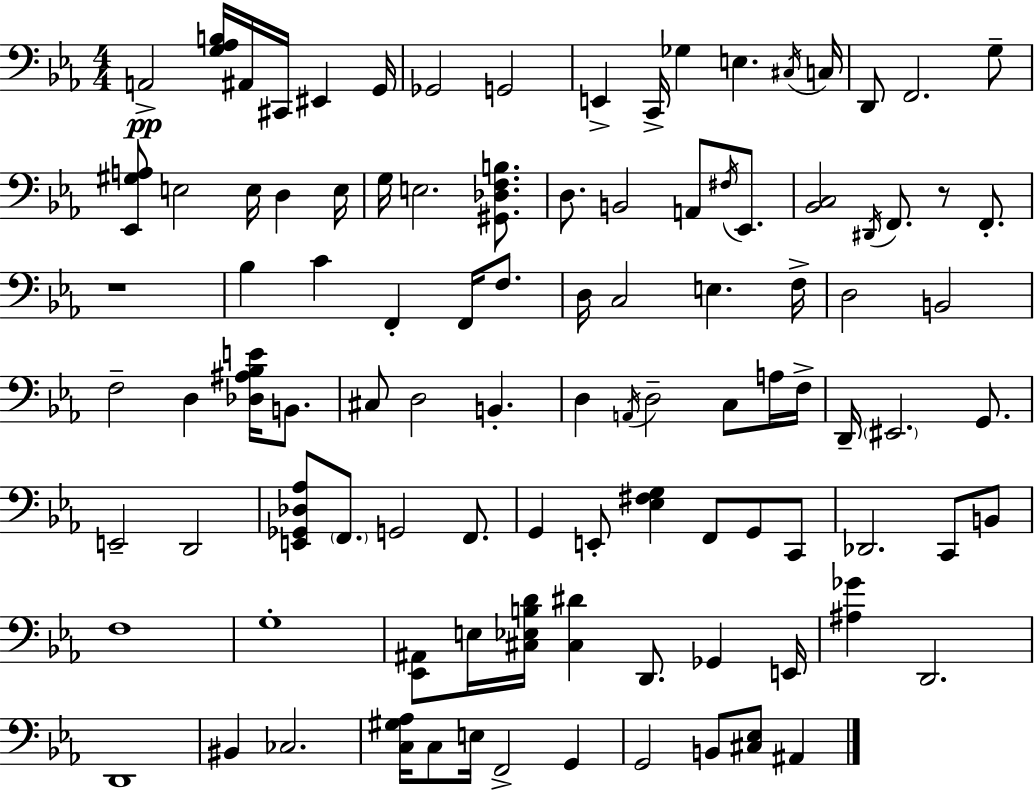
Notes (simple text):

A2/h [G3,Ab3,B3]/s A#2/s C#2/s E#2/q G2/s Gb2/h G2/h E2/q C2/s Gb3/q E3/q. {C#3/s} C3/s D2/e F2/h. G3/e [Eb2,G#3,A3]/e E3/h E3/s D3/q E3/s G3/s E3/h. [G#2,Db3,F3,B3]/e. D3/e. B2/h A2/e {F#3/s} Eb2/e. [Bb2,C3]/h {D#2/s} F2/e. R/e F2/e. R/w Bb3/q C4/q F2/q F2/s F3/e. D3/s C3/h E3/q. F3/s D3/h B2/h F3/h D3/q [Db3,A#3,Bb3,E4]/s B2/e. C#3/e D3/h B2/q. D3/q {A2/s} D3/h C3/e A3/s F3/s D2/s E#2/h. G2/e. E2/h D2/h [E2,Gb2,Db3,Ab3]/e F2/e. G2/h F2/e. G2/q E2/e [Eb3,F#3,G3]/q F2/e G2/e C2/e Db2/h. C2/e B2/e F3/w G3/w [Eb2,A#2]/e E3/s [C#3,Eb3,B3,D4]/s [C#3,D#4]/q D2/e. Gb2/q E2/s [A#3,Gb4]/q D2/h. D2/w B#2/q Cb3/h. [C3,G#3,Ab3]/s C3/e E3/s F2/h G2/q G2/h B2/e [C#3,Eb3]/e A#2/q